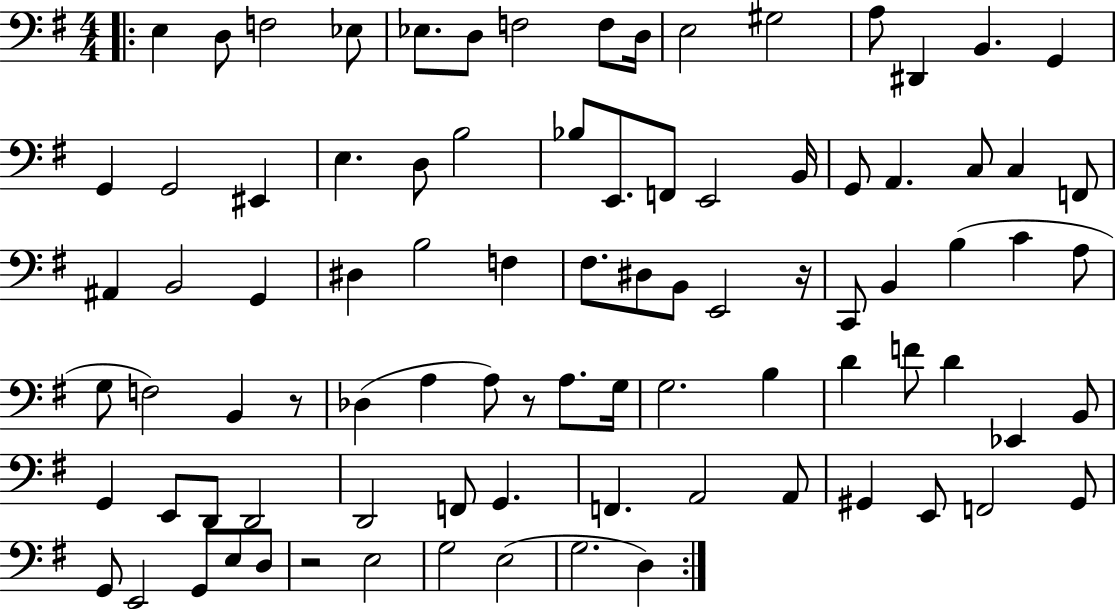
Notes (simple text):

E3/q D3/e F3/h Eb3/e Eb3/e. D3/e F3/h F3/e D3/s E3/h G#3/h A3/e D#2/q B2/q. G2/q G2/q G2/h E#2/q E3/q. D3/e B3/h Bb3/e E2/e. F2/e E2/h B2/s G2/e A2/q. C3/e C3/q F2/e A#2/q B2/h G2/q D#3/q B3/h F3/q F#3/e. D#3/e B2/e E2/h R/s C2/e B2/q B3/q C4/q A3/e G3/e F3/h B2/q R/e Db3/q A3/q A3/e R/e A3/e. G3/s G3/h. B3/q D4/q F4/e D4/q Eb2/q B2/e G2/q E2/e D2/e D2/h D2/h F2/e G2/q. F2/q. A2/h A2/e G#2/q E2/e F2/h G#2/e G2/e E2/h G2/e E3/e D3/e R/h E3/h G3/h E3/h G3/h. D3/q